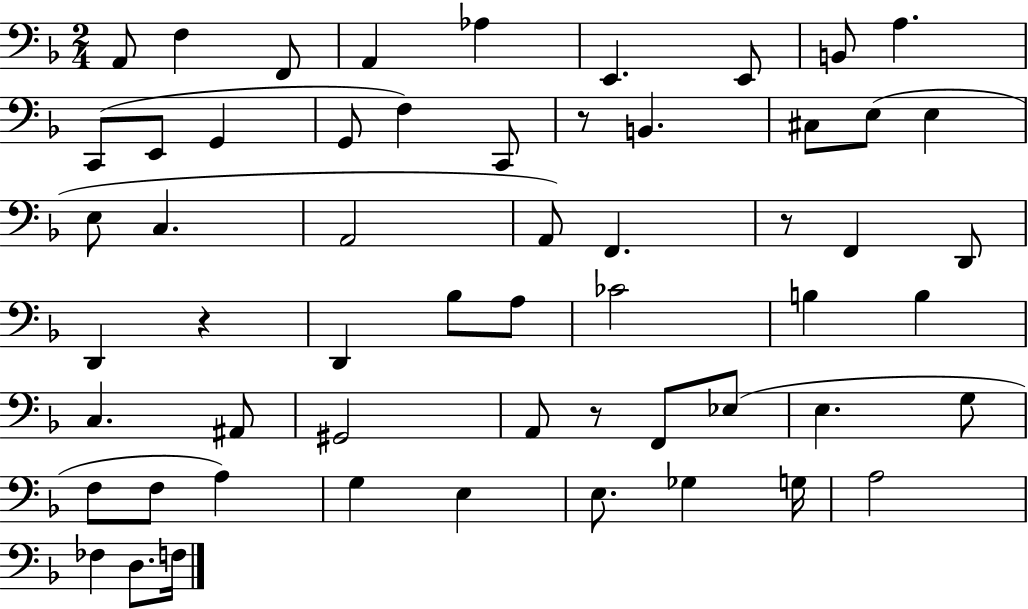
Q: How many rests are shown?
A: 4